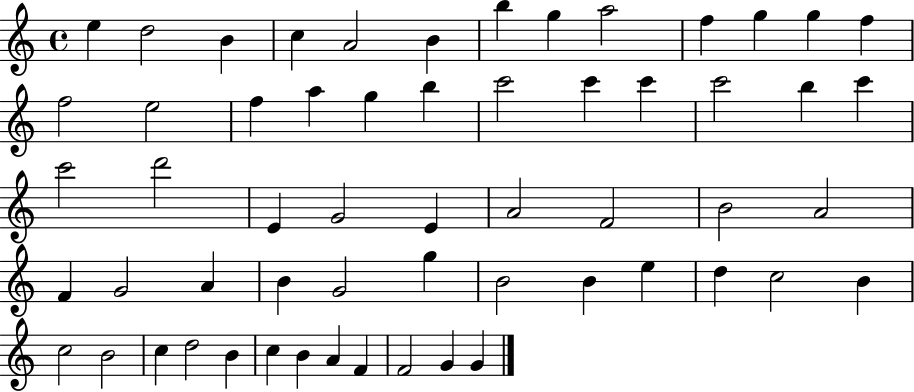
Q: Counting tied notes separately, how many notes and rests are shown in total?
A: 58